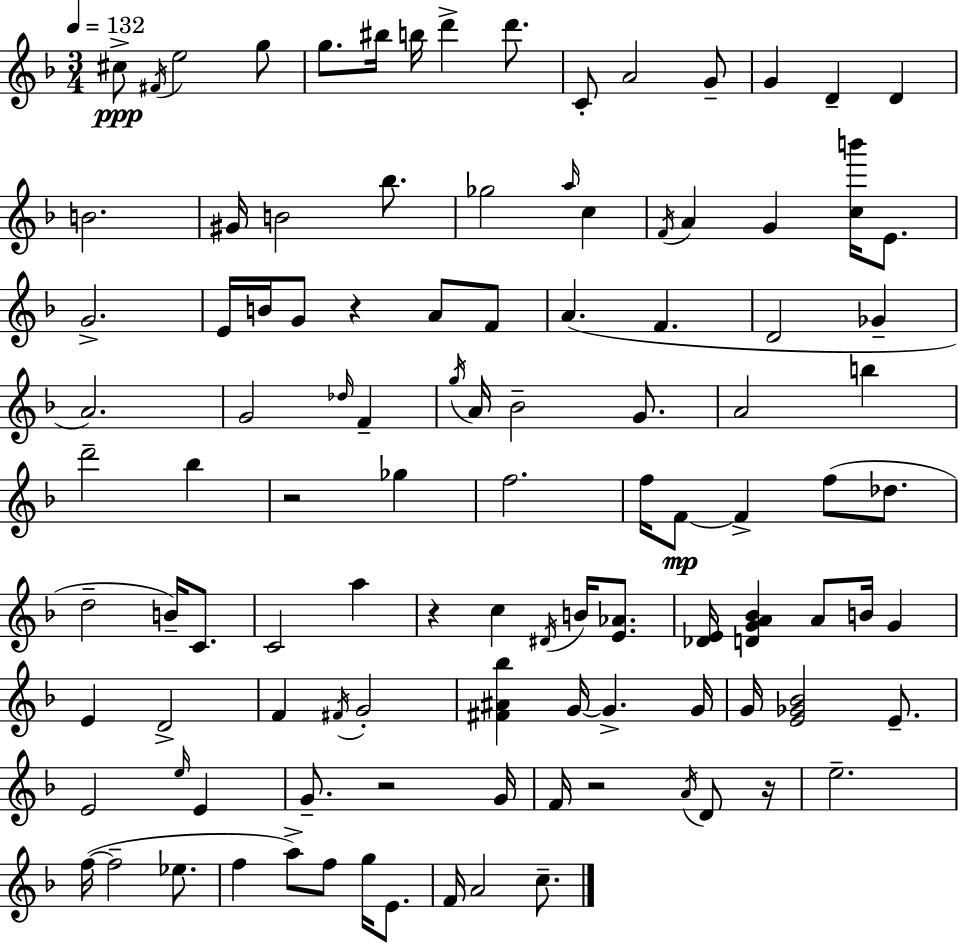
X:1
T:
M:3/4
L:1/8
Q:1/4=132
K:Dm
!ppp!!accent!^c {/^F/2} e4 g | g3/2 ^b/2 =b/2 !accent!d'2 d'3/2 | .C A4 !tenuto!G | G2 !tenuto!D2 D2 |
=B6 | ^G/2 =B4 _b3/2 | _g4 {a/2} c2 | {/F/2} A2 G2 [c=b']/2 E3/2 |
!accent!G6 | E/2 =B/2 G z2 A F | (A3 F3 | D4 !tenuto!_G2 |
A6) | G4 {_d/2} !tenuto!F2 | {/g/2} A/2 !tenuto!B4 G3/2 | A4 =b2 |
!tenuto!d'4 b2 | z4 _g2 | f6 | f/2 !mp!F- !accent!F2 (f _d3/2 |
!tenuto!d4 !tenuto!=B/2) C3/2 | C4 a2 | z2 c2 {/^D/2} =B/2 [E_A]3/2 | [_DE]/2 [=DGAB]2 A =B/2 G2 |
E2 !accent!D4 | F2 {/^F/2} .G4 | [^F^Ab]2 G/2- !accent!G3 G/2 | G/2 [E_GB]4 !tenuto!E3/2 |
E4 {e/2} E2 | !tenuto!G3/2 z4 G/2 | F/2 z4 {/A/2} D z/2 | !tenuto!e6 |
(f/2- !tenuto!f4 _e3/2 | f2 !accent!a) f g/2 E3/2 | F/2 A4 !tenuto!c3/2 |]